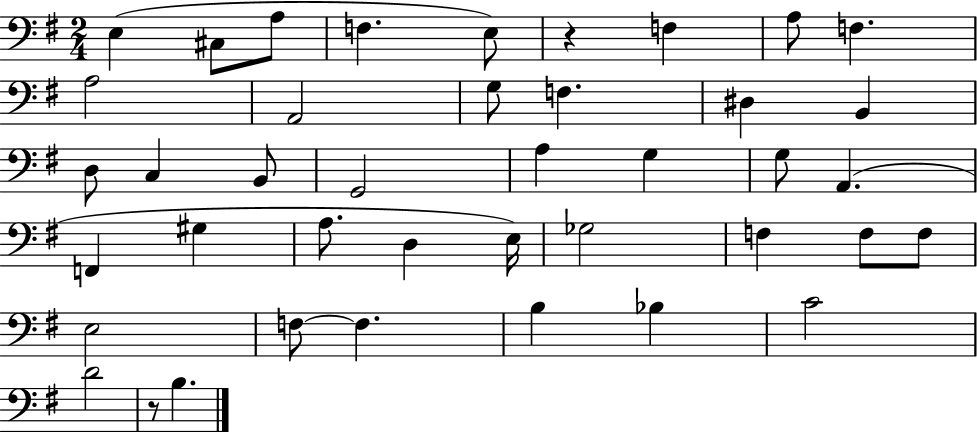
E3/q C#3/e A3/e F3/q. E3/e R/q F3/q A3/e F3/q. A3/h A2/h G3/e F3/q. D#3/q B2/q D3/e C3/q B2/e G2/h A3/q G3/q G3/e A2/q. F2/q G#3/q A3/e. D3/q E3/s Gb3/h F3/q F3/e F3/e E3/h F3/e F3/q. B3/q Bb3/q C4/h D4/h R/e B3/q.